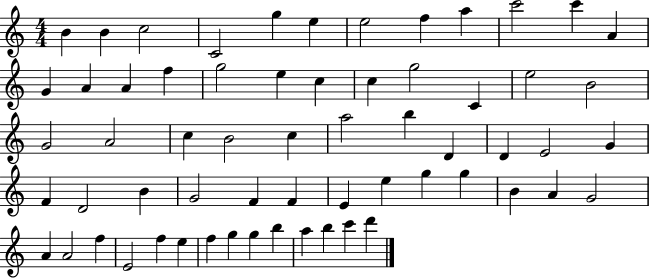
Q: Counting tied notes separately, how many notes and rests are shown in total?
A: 62